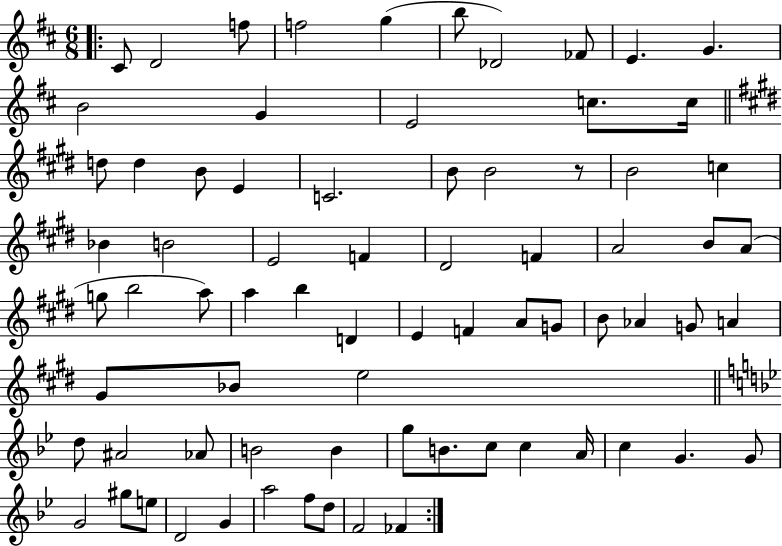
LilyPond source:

{
  \clef treble
  \numericTimeSignature
  \time 6/8
  \key d \major
  \repeat volta 2 { \bar ".|:" cis'8 d'2 f''8 | f''2 g''4( | b''8 des'2) fes'8 | e'4. g'4. | \break b'2 g'4 | e'2 c''8. c''16 | \bar "||" \break \key e \major d''8 d''4 b'8 e'4 | c'2. | b'8 b'2 r8 | b'2 c''4 | \break bes'4 b'2 | e'2 f'4 | dis'2 f'4 | a'2 b'8 a'8( | \break g''8 b''2 a''8) | a''4 b''4 d'4 | e'4 f'4 a'8 g'8 | b'8 aes'4 g'8 a'4 | \break gis'8 bes'8 e''2 | \bar "||" \break \key bes \major d''8 ais'2 aes'8 | b'2 b'4 | g''8 b'8. c''8 c''4 a'16 | c''4 g'4. g'8 | \break g'2 gis''8 e''8 | d'2 g'4 | a''2 f''8 d''8 | f'2 fes'4 | \break }
}